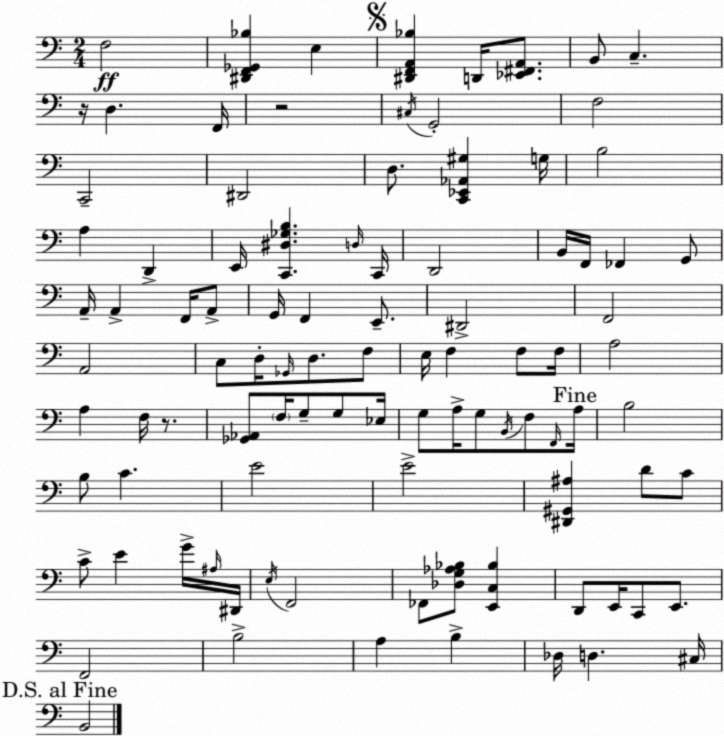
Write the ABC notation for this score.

X:1
T:
M:2/4
L:1/8
K:Am clef=bass
!ff!F,4 | [^D,,F,,_G,,_B,]2 E,2 !segno!| [^D,,F,,A,,_B,]2 =D,,/2 [_E,,^F,,A,,]3/2 | B,, !tenuto!C,3 |
z/2 D,3 F,,/2 | z4 | {/^C,/2} .G,,4 | F,4 |
!tenuto!C,,4 | ^D,,4 | D,3/2 [C,,_E,,_A,,^G,]2 =G,/2 | B,4 |
A,2 !accent!D,,2 | E,,/2 [C,,^D,_G,B,]3 {=D,/2} C,,/2 | D,,4 | B,,/2 F,,/2 _F,,2 G,, |
!tenuto!A,,/2 !accent!A,,2 F,,/2 !accent!A,, | G,,/2 F,,2 !tenuto!E,,3/2 | !accent!^D,,4 | F,,4 |
A,,4 | C, .D,/2 {_G,,/2} D,3/2 F, | E,/2 F,2 F, F,/2 | A,4 |
A,2 F,/2 z3/2 | [_G,,_A,,] F,/2 !tenuto!=G, =G, _E,/2 | G, !accent!A,/2 G, {/B,,/2} F, {F,,/2} A,/2 "^Fine"| B,4 |
B, C3 | E4 | !accent!E4 | [^D,,^G,,^A,]2 =D C |
!accent!C E2 !accent!G/2 {^A,/2} ^D,,/2 | {/E,/2} F,,4 | _F,, [_D,G,_A,_B,] [E,,C,_B,]2 | D,, E,,/2 C,, E,,3/2 |
F,,4 | !accent!B,4 | A,2 !accent!B,2 | _D,/2 =D,3 ^C,/2 |
B,,4 "^D.S. al Fine"|]